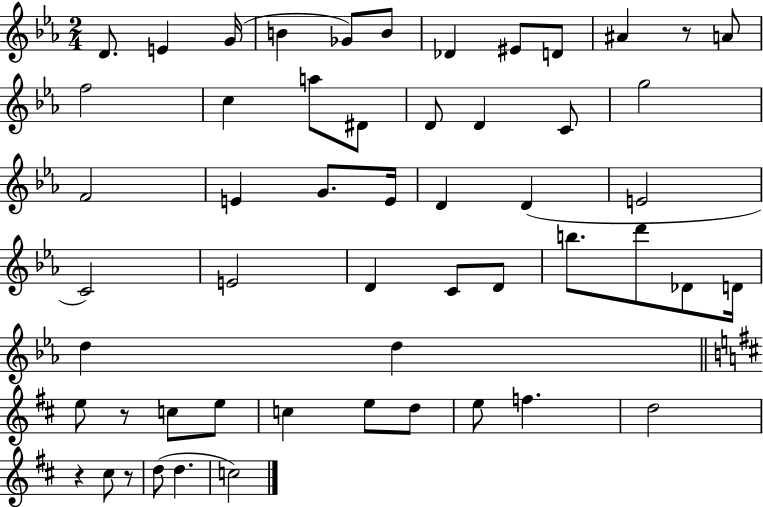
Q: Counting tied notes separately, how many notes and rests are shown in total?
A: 54